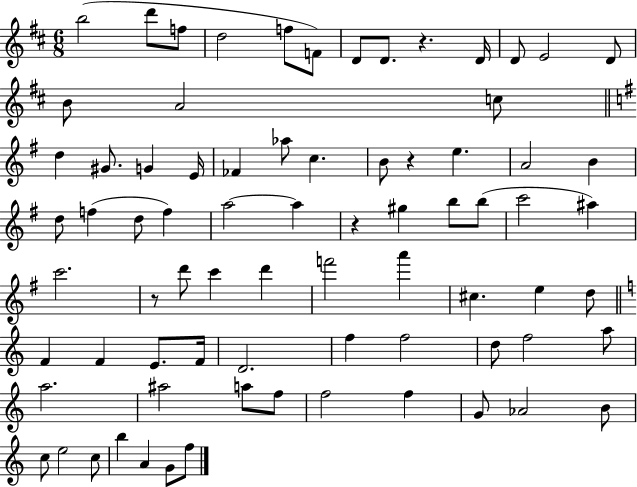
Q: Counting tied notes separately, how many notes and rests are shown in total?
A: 76